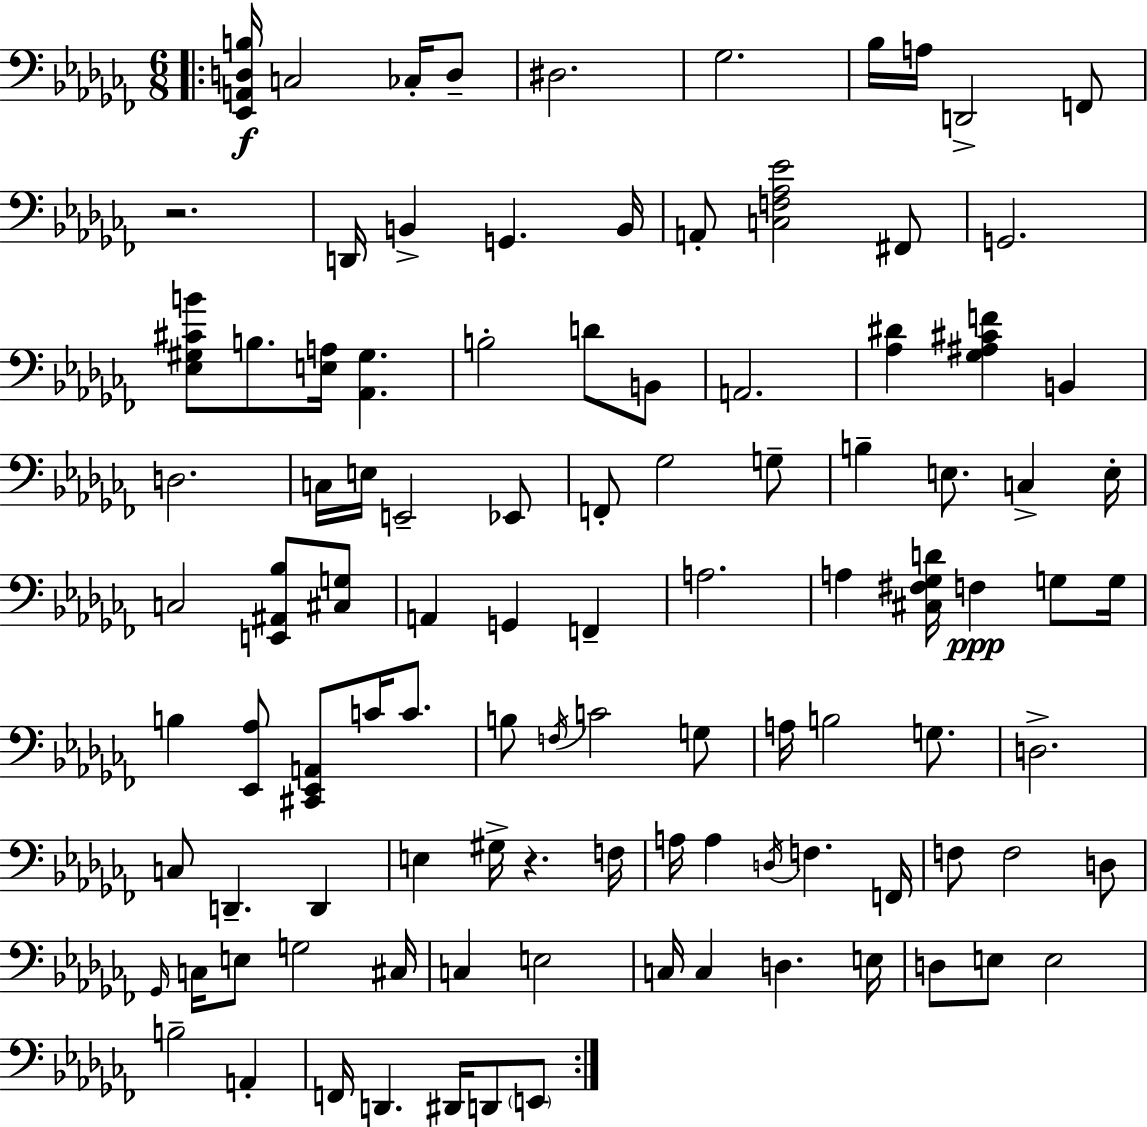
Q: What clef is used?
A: bass